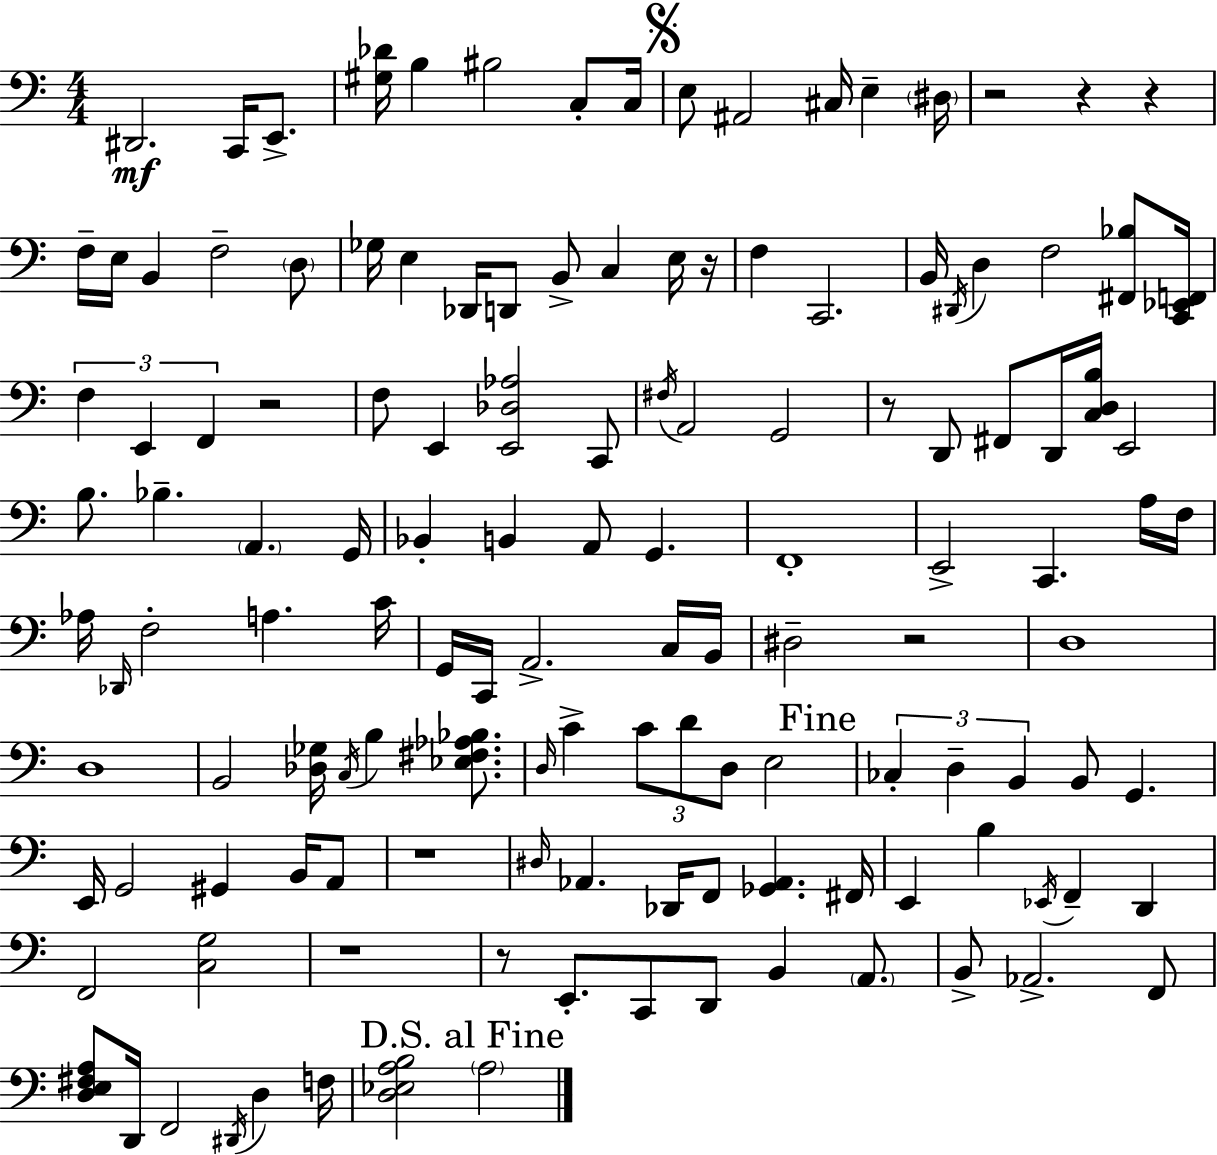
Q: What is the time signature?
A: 4/4